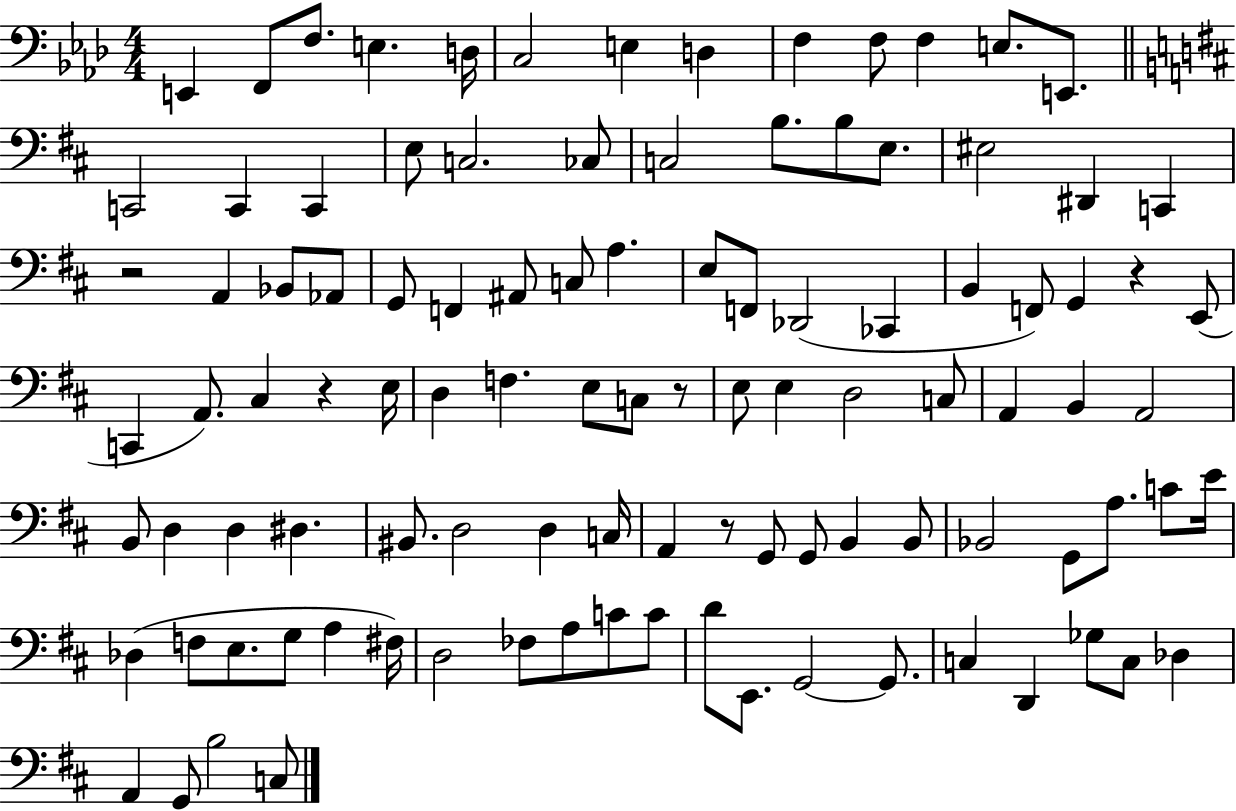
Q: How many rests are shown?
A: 5